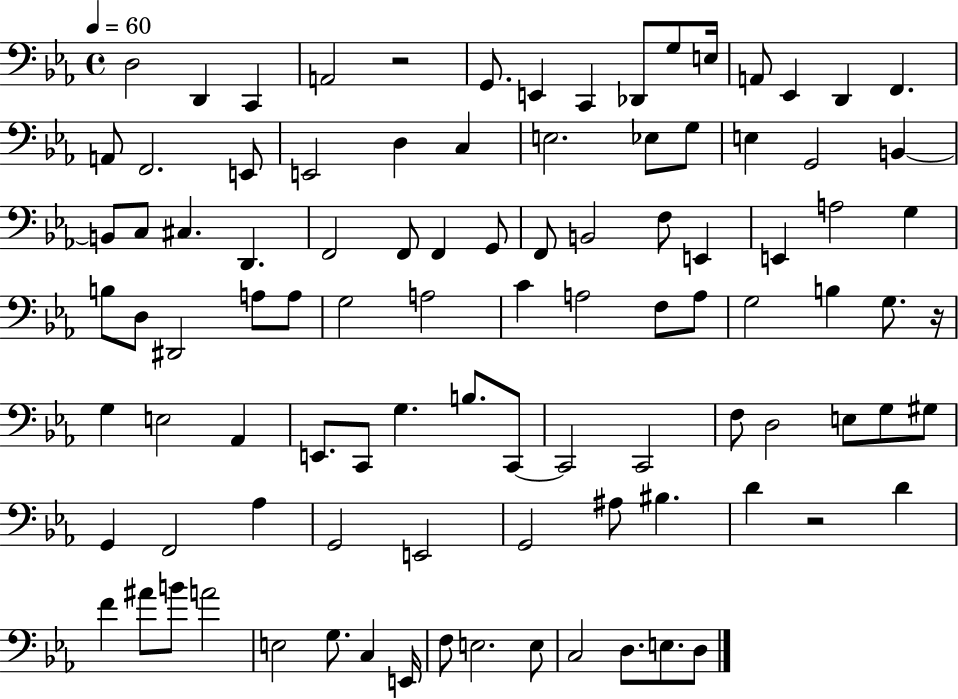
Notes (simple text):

D3/h D2/q C2/q A2/h R/h G2/e. E2/q C2/q Db2/e G3/e E3/s A2/e Eb2/q D2/q F2/q. A2/e F2/h. E2/e E2/h D3/q C3/q E3/h. Eb3/e G3/e E3/q G2/h B2/q B2/e C3/e C#3/q. D2/q. F2/h F2/e F2/q G2/e F2/e B2/h F3/e E2/q E2/q A3/h G3/q B3/e D3/e D#2/h A3/e A3/e G3/h A3/h C4/q A3/h F3/e A3/e G3/h B3/q G3/e. R/s G3/q E3/h Ab2/q E2/e. C2/e G3/q. B3/e. C2/e C2/h C2/h F3/e D3/h E3/e G3/e G#3/e G2/q F2/h Ab3/q G2/h E2/h G2/h A#3/e B#3/q. D4/q R/h D4/q F4/q A#4/e B4/e A4/h E3/h G3/e. C3/q E2/s F3/e E3/h. E3/e C3/h D3/e. E3/e. D3/e